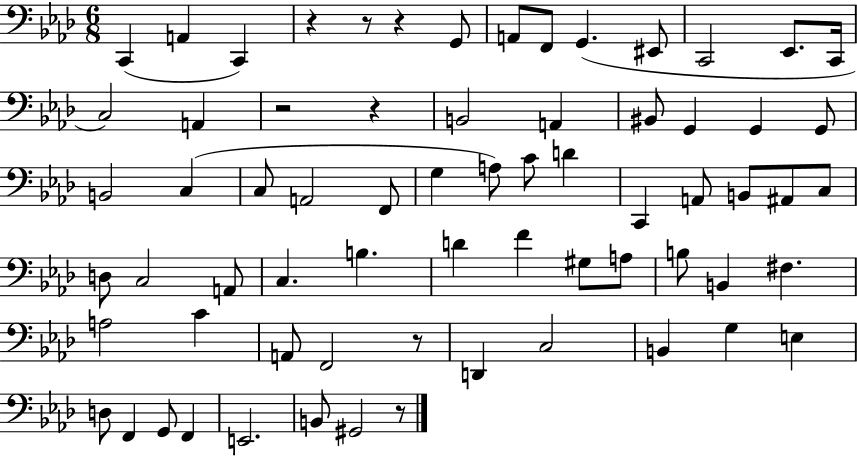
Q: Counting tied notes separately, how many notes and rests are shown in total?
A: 68